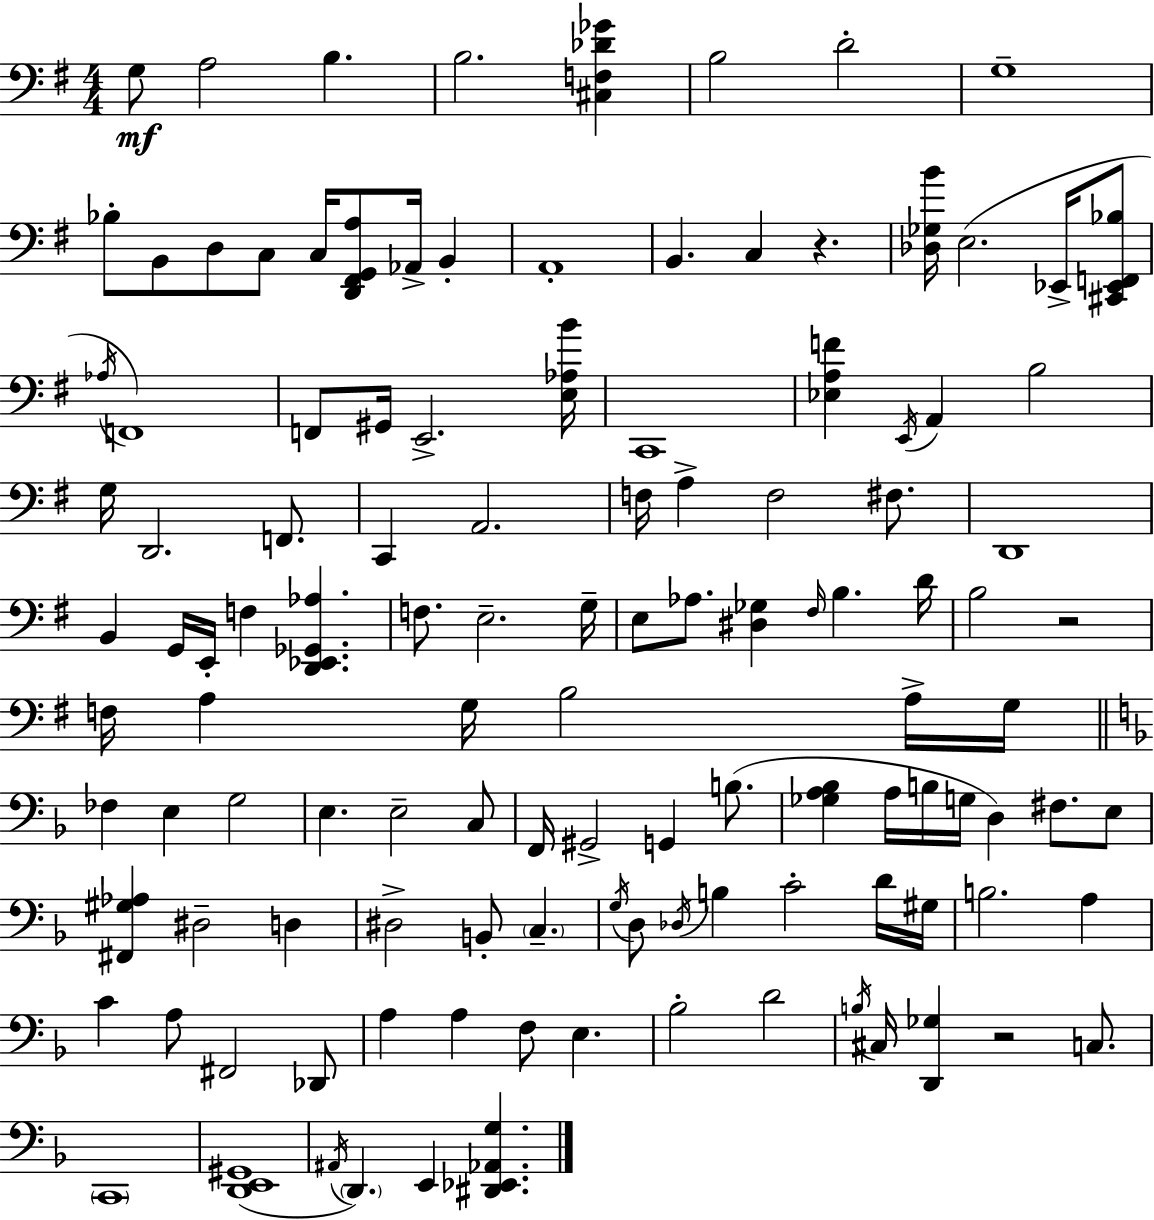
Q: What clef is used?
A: bass